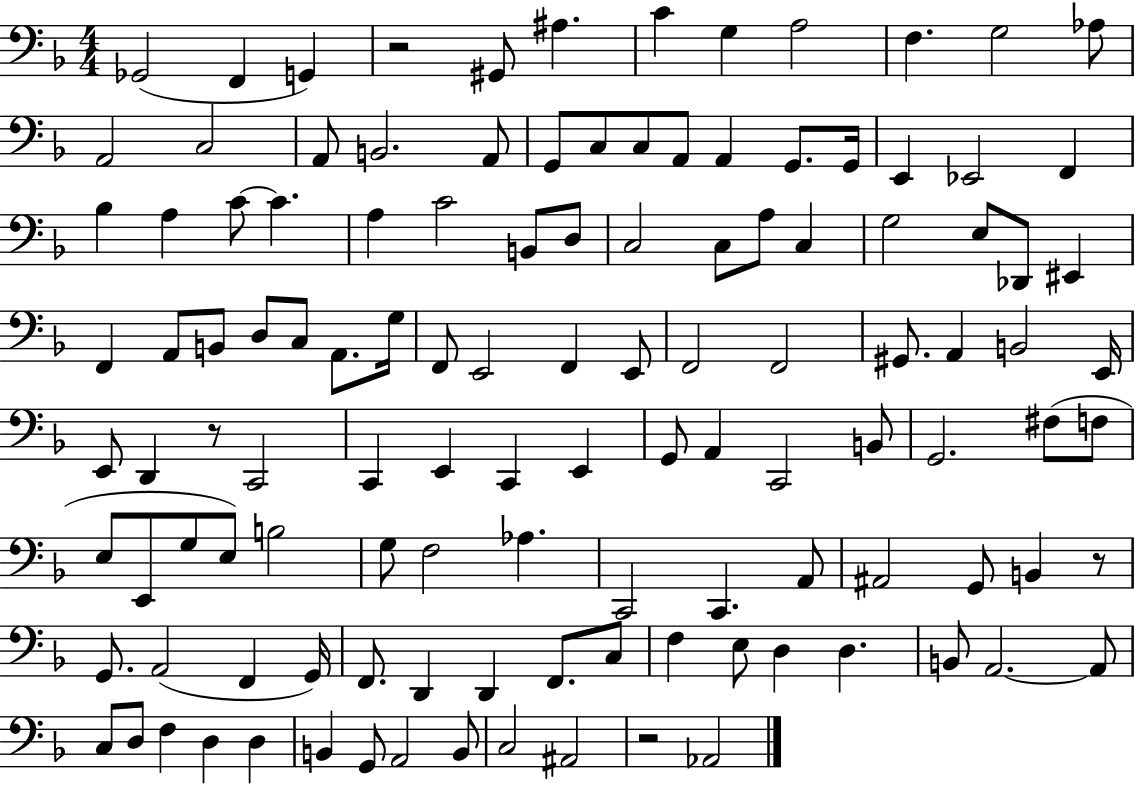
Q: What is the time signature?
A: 4/4